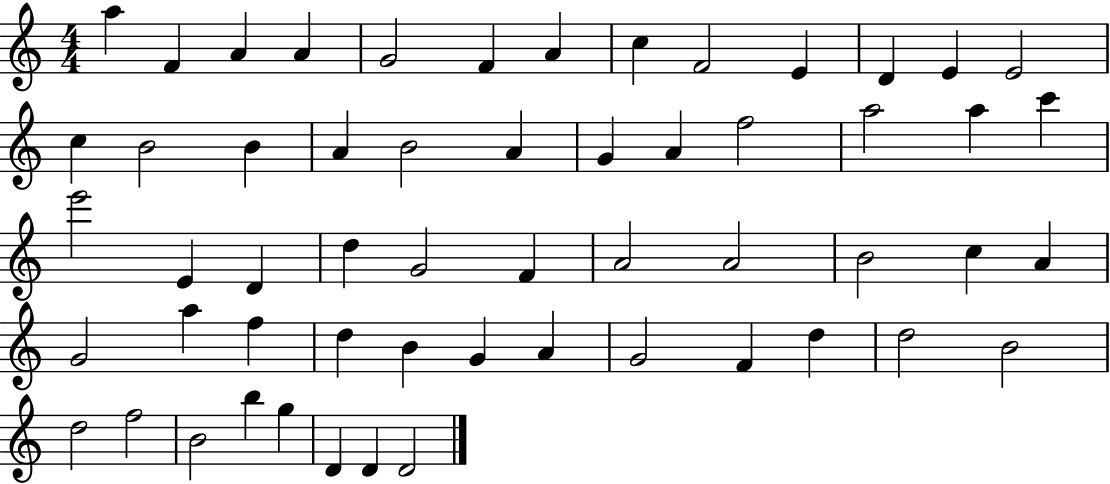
{
  \clef treble
  \numericTimeSignature
  \time 4/4
  \key c \major
  a''4 f'4 a'4 a'4 | g'2 f'4 a'4 | c''4 f'2 e'4 | d'4 e'4 e'2 | \break c''4 b'2 b'4 | a'4 b'2 a'4 | g'4 a'4 f''2 | a''2 a''4 c'''4 | \break e'''2 e'4 d'4 | d''4 g'2 f'4 | a'2 a'2 | b'2 c''4 a'4 | \break g'2 a''4 f''4 | d''4 b'4 g'4 a'4 | g'2 f'4 d''4 | d''2 b'2 | \break d''2 f''2 | b'2 b''4 g''4 | d'4 d'4 d'2 | \bar "|."
}